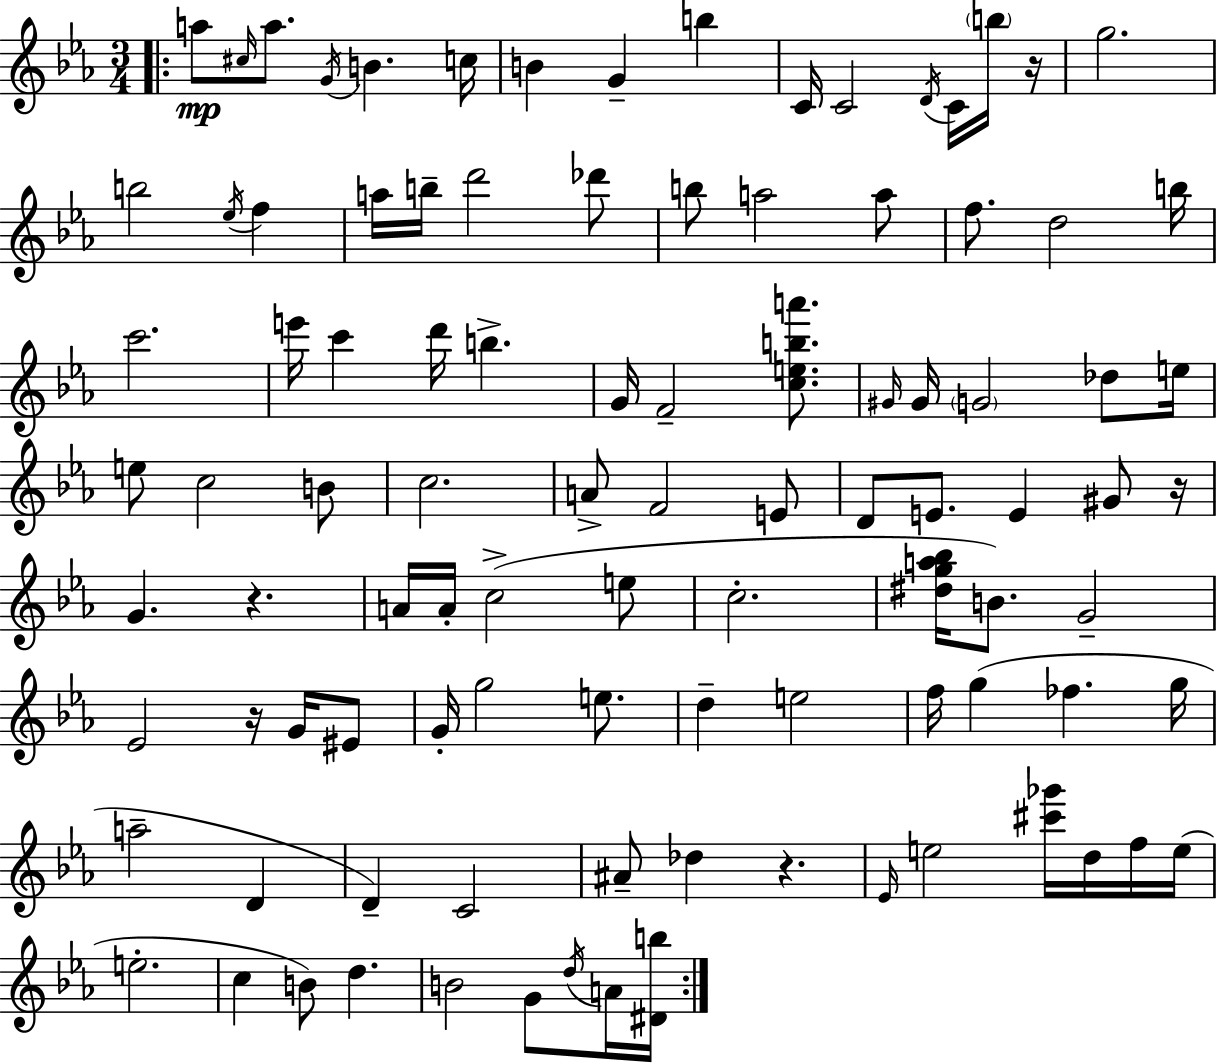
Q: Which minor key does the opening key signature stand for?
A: C minor